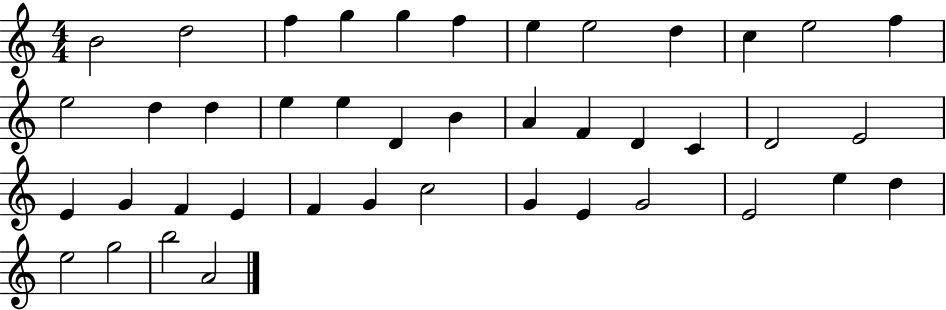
B4/h D5/h F5/q G5/q G5/q F5/q E5/q E5/h D5/q C5/q E5/h F5/q E5/h D5/q D5/q E5/q E5/q D4/q B4/q A4/q F4/q D4/q C4/q D4/h E4/h E4/q G4/q F4/q E4/q F4/q G4/q C5/h G4/q E4/q G4/h E4/h E5/q D5/q E5/h G5/h B5/h A4/h